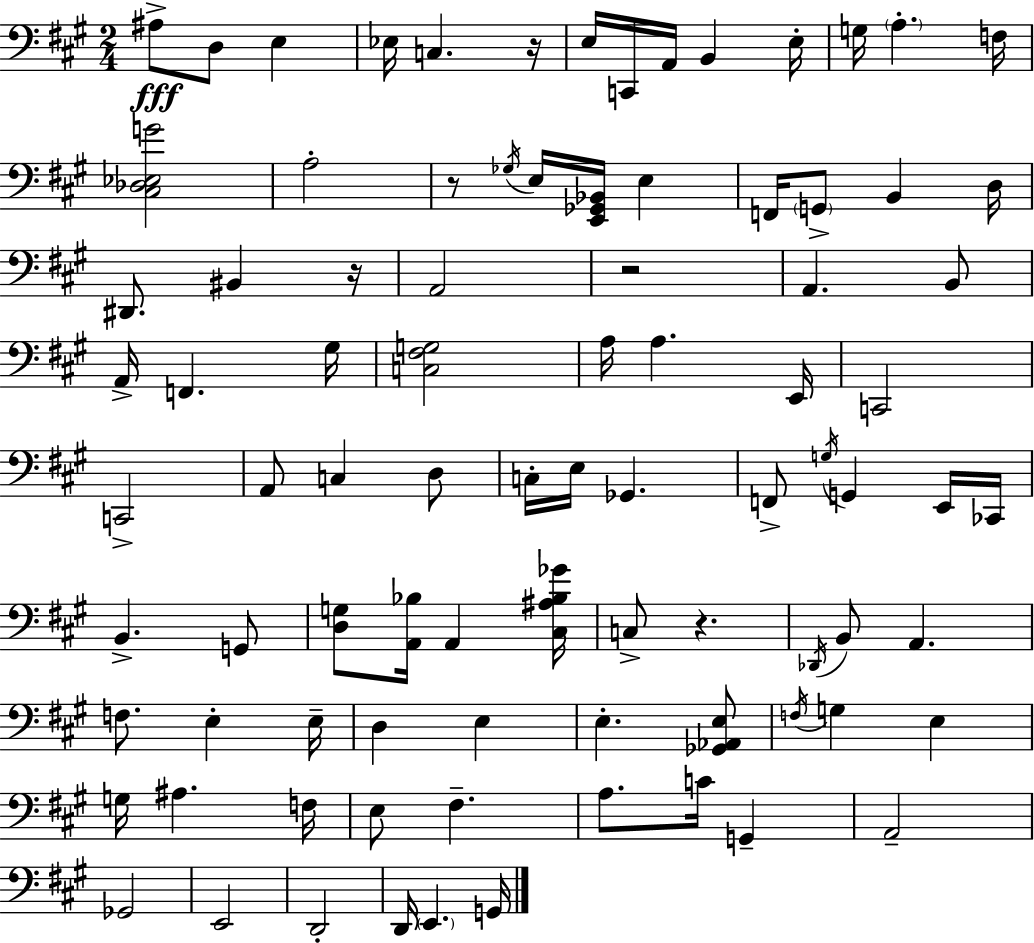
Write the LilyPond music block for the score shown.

{
  \clef bass
  \numericTimeSignature
  \time 2/4
  \key a \major
  ais8->\fff d8 e4 | ees16 c4. r16 | e16 c,16 a,16 b,4 e16-. | g16 \parenthesize a4.-. f16 | \break <cis des ees g'>2 | a2-. | r8 \acciaccatura { ges16 } e16 <e, ges, bes,>16 e4 | f,16 \parenthesize g,8-> b,4 d16 | \break dis,8. bis,4 r16 | a,2 | r2 | a,4. b,8 | \break a,16-> f,4. gis16 | <c fis g>2 | a16 a4. e,16 | c,2 | \break c,2-> | a,8 c4 d8 | c16-. e16 ges,4. | f,8-> \acciaccatura { g16 } g,4 e,16 ces,16 | \break b,4.-> g,8 | <d g>8 <a, bes>16 a,4 <cis ais bes ges'>16 | c8-> r4. | \acciaccatura { des,16 } b,8 a,4. | \break f8. e4-. e16-- | d4 e4 | e4.-. <ges, aes, e>8 | \acciaccatura { f16 } g4 e4 | \break g16 ais4. f16 | e8 fis4.-- | a8. c'16 g,4-- | a,2-- | \break ges,2 | e,2 | d,2-. | d,16 \parenthesize e,4. g,16 | \break \bar "|."
}